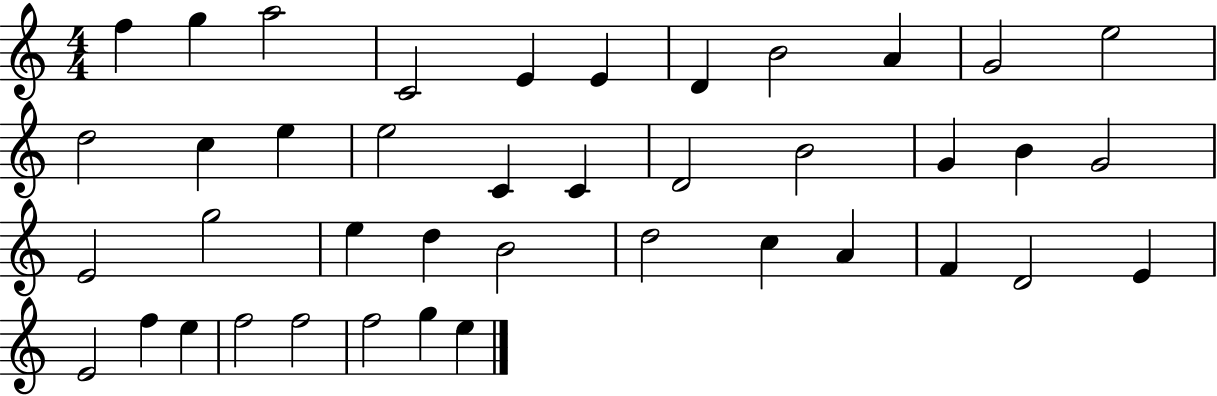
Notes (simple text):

F5/q G5/q A5/h C4/h E4/q E4/q D4/q B4/h A4/q G4/h E5/h D5/h C5/q E5/q E5/h C4/q C4/q D4/h B4/h G4/q B4/q G4/h E4/h G5/h E5/q D5/q B4/h D5/h C5/q A4/q F4/q D4/h E4/q E4/h F5/q E5/q F5/h F5/h F5/h G5/q E5/q